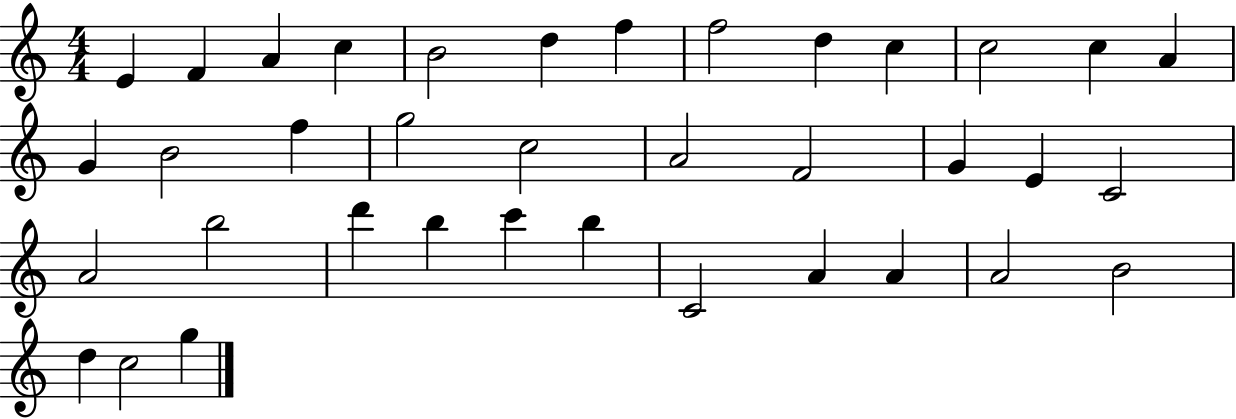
E4/q F4/q A4/q C5/q B4/h D5/q F5/q F5/h D5/q C5/q C5/h C5/q A4/q G4/q B4/h F5/q G5/h C5/h A4/h F4/h G4/q E4/q C4/h A4/h B5/h D6/q B5/q C6/q B5/q C4/h A4/q A4/q A4/h B4/h D5/q C5/h G5/q